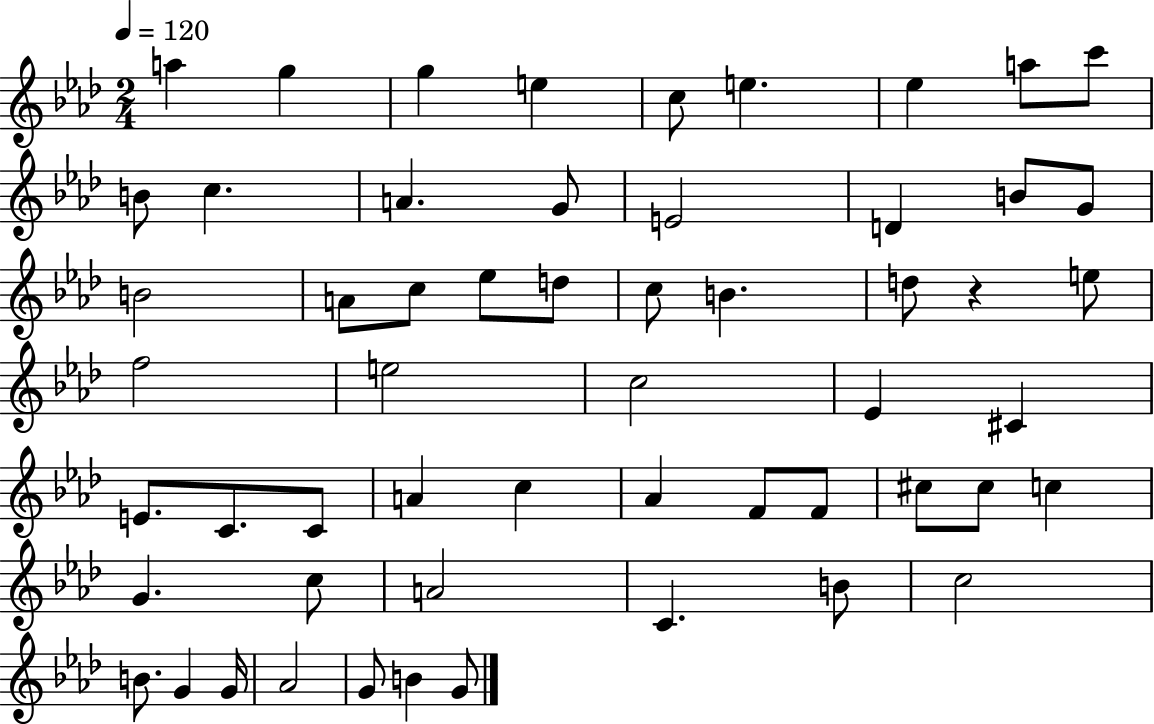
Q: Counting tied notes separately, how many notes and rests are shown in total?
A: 56